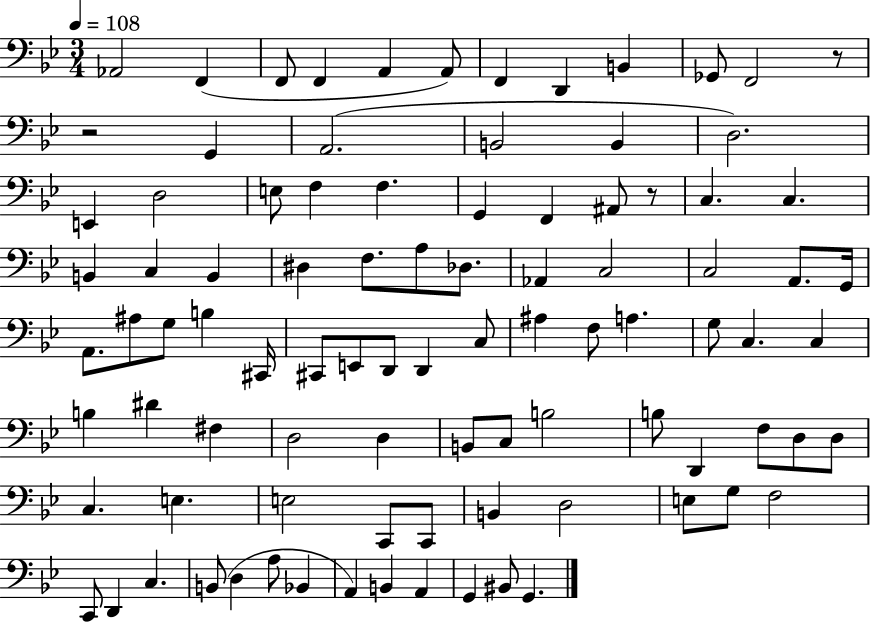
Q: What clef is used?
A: bass